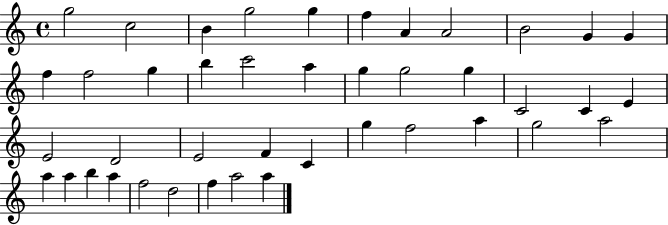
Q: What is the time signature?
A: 4/4